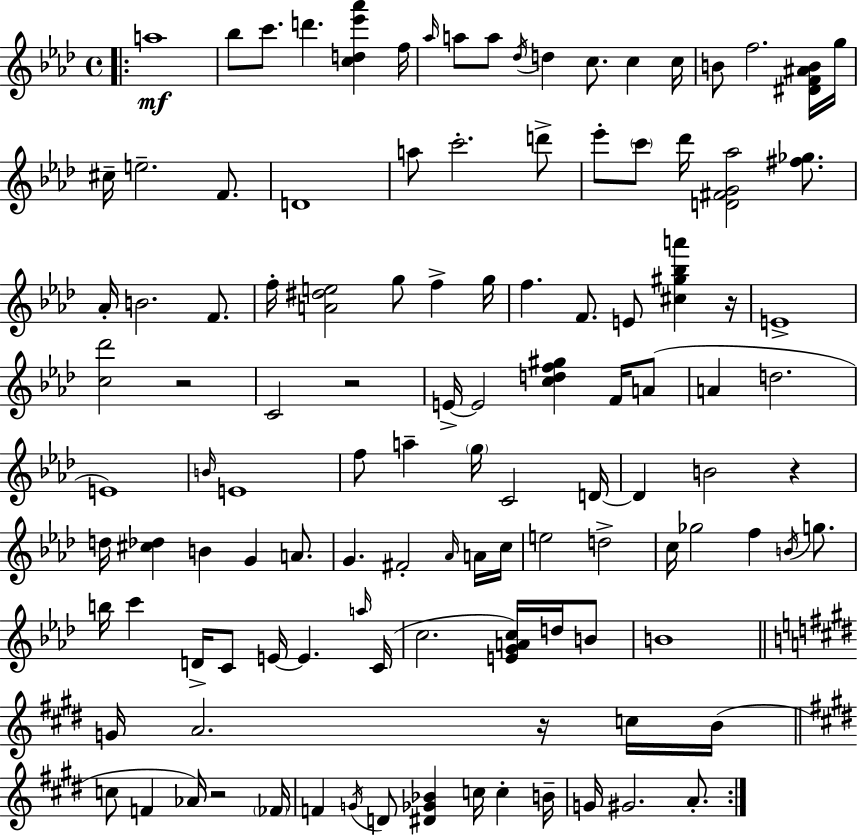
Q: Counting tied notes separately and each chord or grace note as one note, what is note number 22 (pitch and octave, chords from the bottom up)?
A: D4